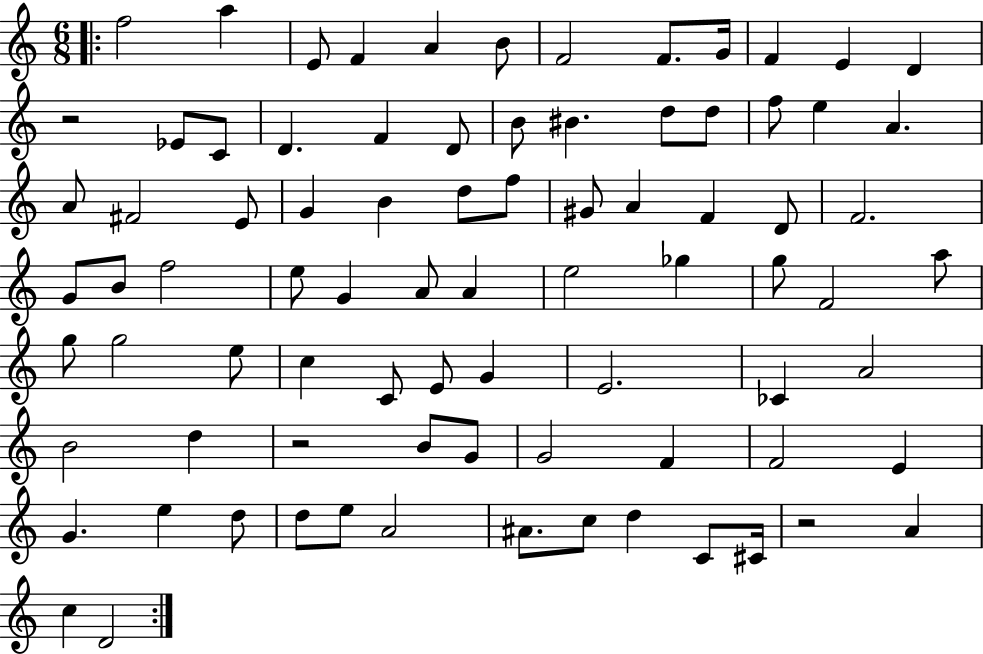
{
  \clef treble
  \numericTimeSignature
  \time 6/8
  \key c \major
  \repeat volta 2 { \bar ".|:" f''2 a''4 | e'8 f'4 a'4 b'8 | f'2 f'8. g'16 | f'4 e'4 d'4 | \break r2 ees'8 c'8 | d'4. f'4 d'8 | b'8 bis'4. d''8 d''8 | f''8 e''4 a'4. | \break a'8 fis'2 e'8 | g'4 b'4 d''8 f''8 | gis'8 a'4 f'4 d'8 | f'2. | \break g'8 b'8 f''2 | e''8 g'4 a'8 a'4 | e''2 ges''4 | g''8 f'2 a''8 | \break g''8 g''2 e''8 | c''4 c'8 e'8 g'4 | e'2. | ces'4 a'2 | \break b'2 d''4 | r2 b'8 g'8 | g'2 f'4 | f'2 e'4 | \break g'4. e''4 d''8 | d''8 e''8 a'2 | ais'8. c''8 d''4 c'8 cis'16 | r2 a'4 | \break c''4 d'2 | }
}